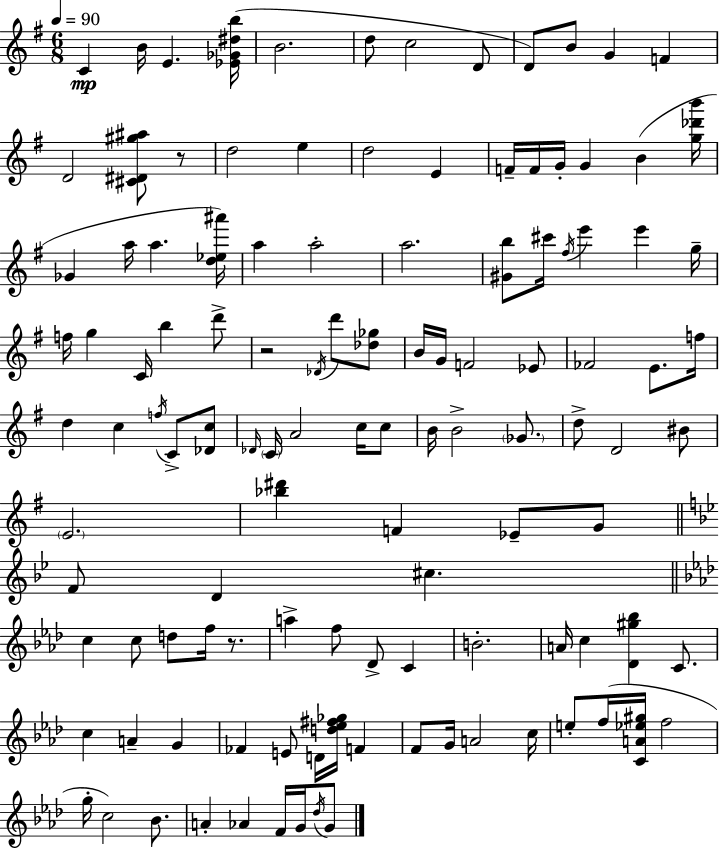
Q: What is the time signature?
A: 6/8